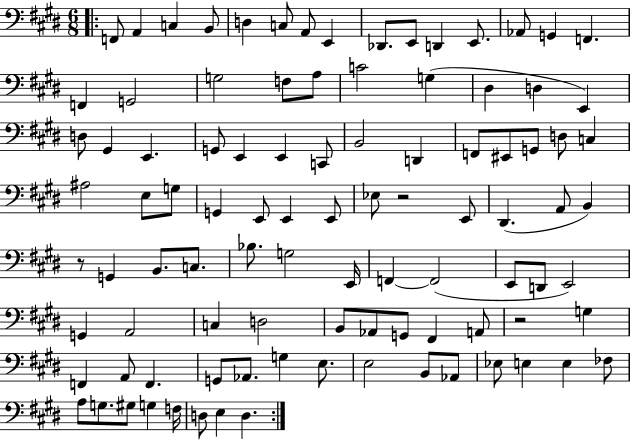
{
  \clef bass
  \numericTimeSignature
  \time 6/8
  \key e \major
  \repeat volta 2 { \bar ".|:" f,8 a,4 c4 b,8 | d4 c8 a,8 e,4 | des,8. e,8 d,4 e,8. | aes,8 g,4 f,4. | \break f,4 g,2 | g2 f8 a8 | c'2 g4( | dis4 d4 e,4) | \break d8 gis,4 e,4. | g,8 e,4 e,4 c,8 | b,2 d,4 | f,8 eis,8 g,8 d8 c4 | \break ais2 e8 g8 | g,4 e,8 e,4 e,8 | ees8 r2 e,8 | dis,4.( a,8 b,4) | \break r8 g,4 b,8. c8. | bes8. g2 e,16 | f,4~ f,2( | e,8 d,8 e,2) | \break g,4 a,2 | c4 d2 | b,8 aes,8 g,8 fis,4 a,8 | r2 g4 | \break f,4 a,8 f,4. | g,8 aes,8. g4 e8. | e2 b,8 aes,8 | ees8 e4 e4 fes8 | \break a8 g8. gis8 g4 f16 | d8 e4 d4. | }
}